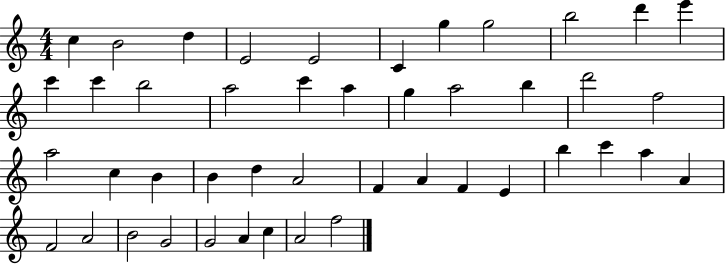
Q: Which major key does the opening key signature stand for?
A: C major